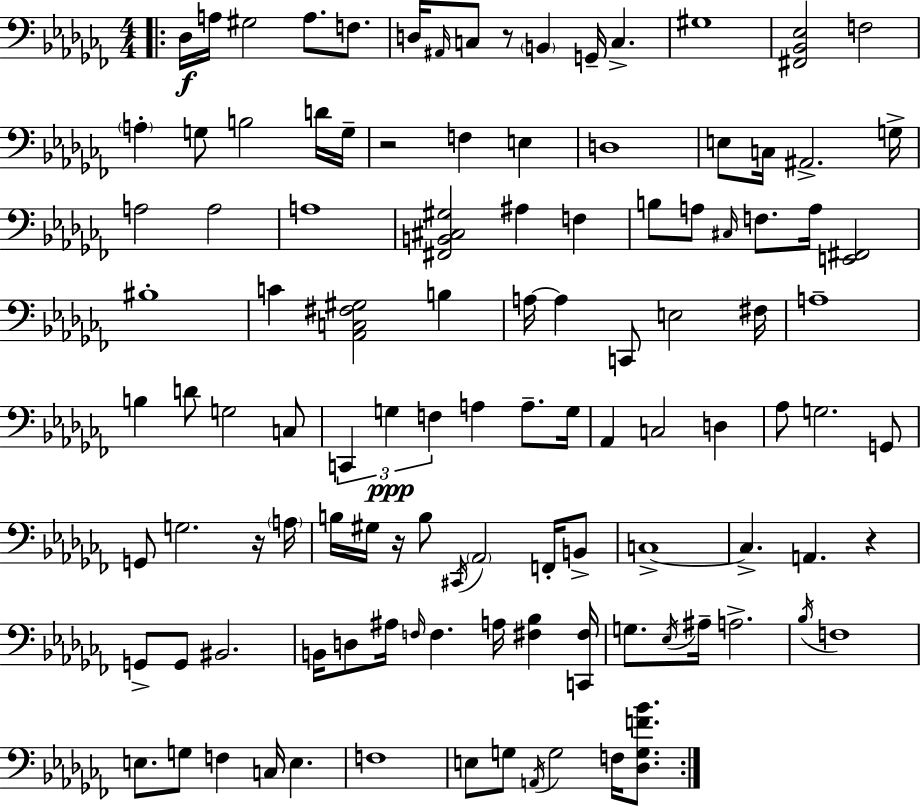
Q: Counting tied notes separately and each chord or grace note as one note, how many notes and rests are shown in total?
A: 111